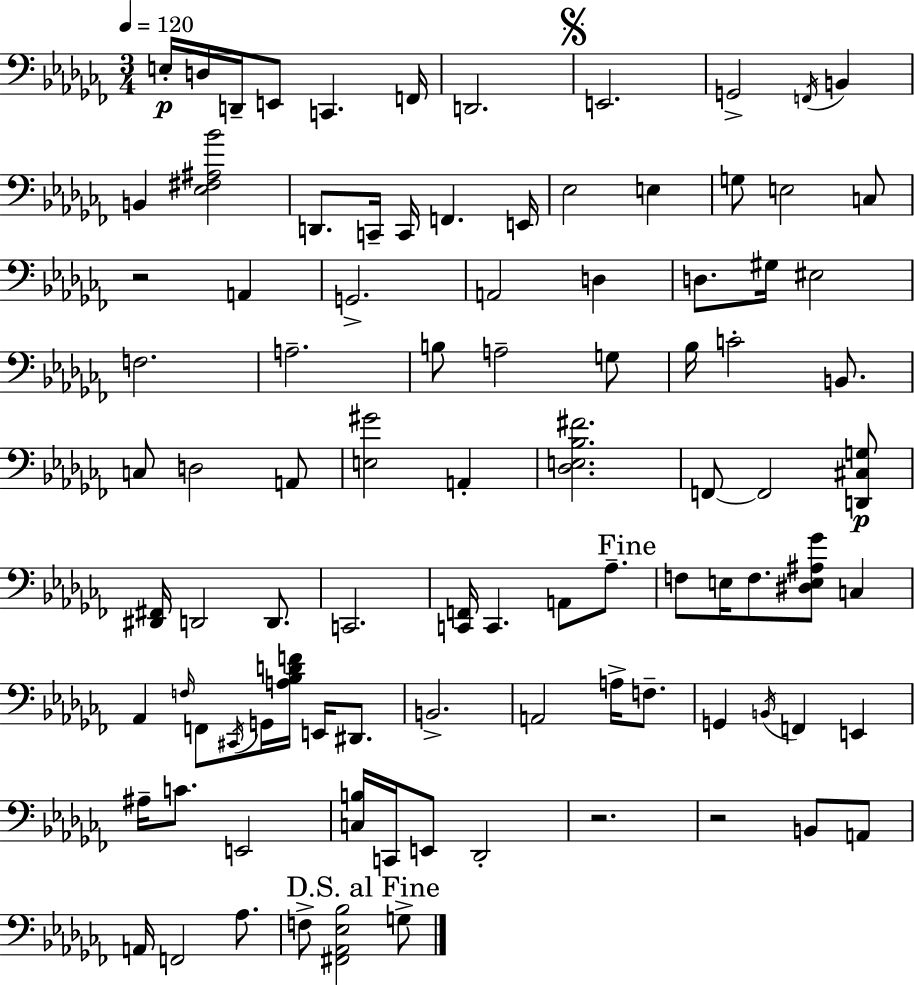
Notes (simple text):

E3/s D3/s D2/s E2/e C2/q. F2/s D2/h. E2/h. G2/h {F2/s} B2/q B2/q [Eb3,F#3,A#3,Bb4]/h D2/e. C2/s C2/s F2/q. E2/s Eb3/h E3/q G3/e E3/h C3/e R/h A2/q G2/h. A2/h D3/q D3/e. G#3/s E#3/h F3/h. A3/h. B3/e A3/h G3/e Bb3/s C4/h B2/e. C3/e D3/h A2/e [E3,G#4]/h A2/q [Db3,E3,Bb3,F#4]/h. F2/e F2/h [D2,C#3,G3]/e [D#2,F#2]/s D2/h D2/e. C2/h. [C2,F2]/s C2/q. A2/e Ab3/e. F3/e E3/s F3/e. [D#3,E3,A#3,Gb4]/e C3/q Ab2/q {F3/s} F2/e {C#2/s} G2/s [A3,Bb3,D4,F4]/s E2/s D#2/e. B2/h. A2/h A3/s F3/e. G2/q {B2/s} F2/q E2/q A#3/s C4/e. E2/h [C3,B3]/s C2/s E2/e Db2/h R/h. R/h B2/e A2/e A2/s F2/h Ab3/e. F3/e [F#2,Ab2,Eb3,Bb3]/h G3/e